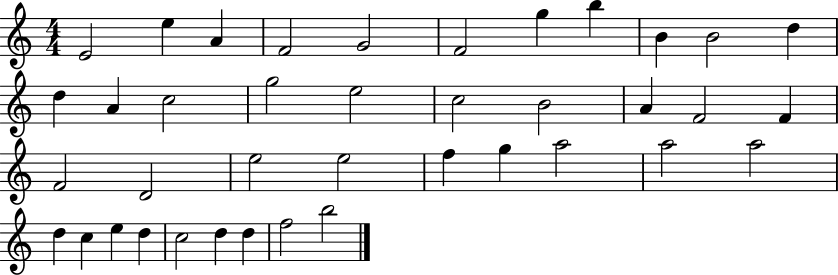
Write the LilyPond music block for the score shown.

{
  \clef treble
  \numericTimeSignature
  \time 4/4
  \key c \major
  e'2 e''4 a'4 | f'2 g'2 | f'2 g''4 b''4 | b'4 b'2 d''4 | \break d''4 a'4 c''2 | g''2 e''2 | c''2 b'2 | a'4 f'2 f'4 | \break f'2 d'2 | e''2 e''2 | f''4 g''4 a''2 | a''2 a''2 | \break d''4 c''4 e''4 d''4 | c''2 d''4 d''4 | f''2 b''2 | \bar "|."
}